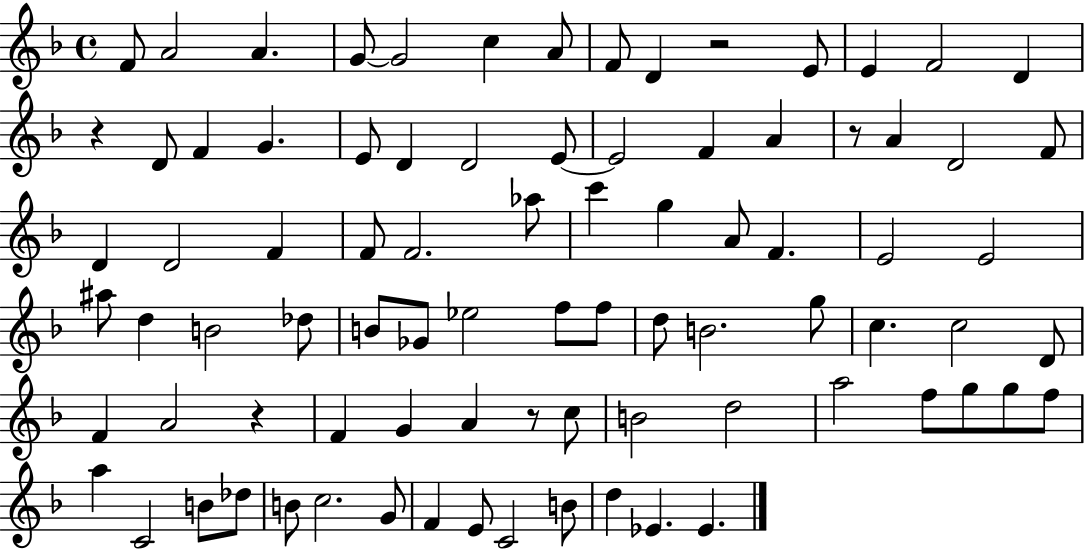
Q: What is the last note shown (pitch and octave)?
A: Eb4